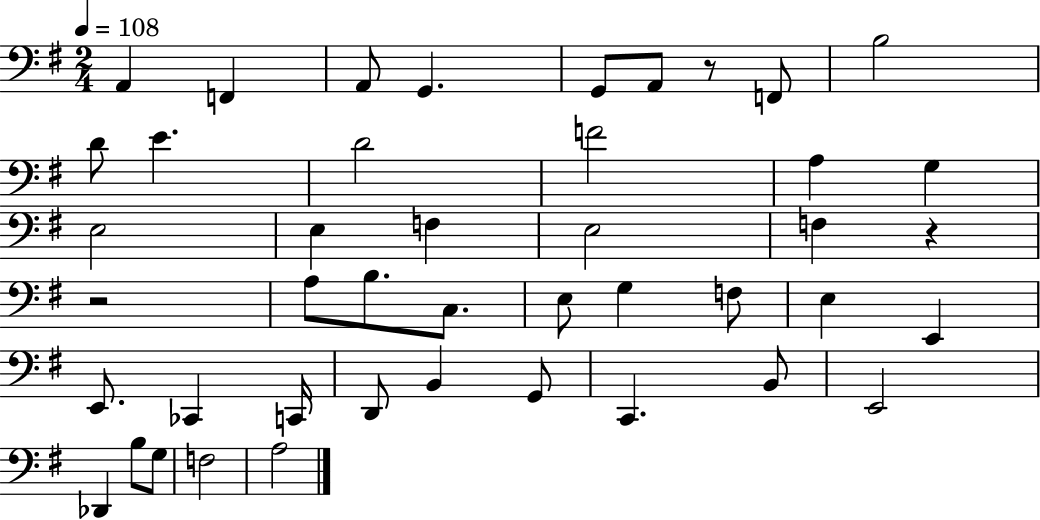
A2/q F2/q A2/e G2/q. G2/e A2/e R/e F2/e B3/h D4/e E4/q. D4/h F4/h A3/q G3/q E3/h E3/q F3/q E3/h F3/q R/q R/h A3/e B3/e. C3/e. E3/e G3/q F3/e E3/q E2/q E2/e. Cb2/q C2/s D2/e B2/q G2/e C2/q. B2/e E2/h Db2/q B3/e G3/e F3/h A3/h